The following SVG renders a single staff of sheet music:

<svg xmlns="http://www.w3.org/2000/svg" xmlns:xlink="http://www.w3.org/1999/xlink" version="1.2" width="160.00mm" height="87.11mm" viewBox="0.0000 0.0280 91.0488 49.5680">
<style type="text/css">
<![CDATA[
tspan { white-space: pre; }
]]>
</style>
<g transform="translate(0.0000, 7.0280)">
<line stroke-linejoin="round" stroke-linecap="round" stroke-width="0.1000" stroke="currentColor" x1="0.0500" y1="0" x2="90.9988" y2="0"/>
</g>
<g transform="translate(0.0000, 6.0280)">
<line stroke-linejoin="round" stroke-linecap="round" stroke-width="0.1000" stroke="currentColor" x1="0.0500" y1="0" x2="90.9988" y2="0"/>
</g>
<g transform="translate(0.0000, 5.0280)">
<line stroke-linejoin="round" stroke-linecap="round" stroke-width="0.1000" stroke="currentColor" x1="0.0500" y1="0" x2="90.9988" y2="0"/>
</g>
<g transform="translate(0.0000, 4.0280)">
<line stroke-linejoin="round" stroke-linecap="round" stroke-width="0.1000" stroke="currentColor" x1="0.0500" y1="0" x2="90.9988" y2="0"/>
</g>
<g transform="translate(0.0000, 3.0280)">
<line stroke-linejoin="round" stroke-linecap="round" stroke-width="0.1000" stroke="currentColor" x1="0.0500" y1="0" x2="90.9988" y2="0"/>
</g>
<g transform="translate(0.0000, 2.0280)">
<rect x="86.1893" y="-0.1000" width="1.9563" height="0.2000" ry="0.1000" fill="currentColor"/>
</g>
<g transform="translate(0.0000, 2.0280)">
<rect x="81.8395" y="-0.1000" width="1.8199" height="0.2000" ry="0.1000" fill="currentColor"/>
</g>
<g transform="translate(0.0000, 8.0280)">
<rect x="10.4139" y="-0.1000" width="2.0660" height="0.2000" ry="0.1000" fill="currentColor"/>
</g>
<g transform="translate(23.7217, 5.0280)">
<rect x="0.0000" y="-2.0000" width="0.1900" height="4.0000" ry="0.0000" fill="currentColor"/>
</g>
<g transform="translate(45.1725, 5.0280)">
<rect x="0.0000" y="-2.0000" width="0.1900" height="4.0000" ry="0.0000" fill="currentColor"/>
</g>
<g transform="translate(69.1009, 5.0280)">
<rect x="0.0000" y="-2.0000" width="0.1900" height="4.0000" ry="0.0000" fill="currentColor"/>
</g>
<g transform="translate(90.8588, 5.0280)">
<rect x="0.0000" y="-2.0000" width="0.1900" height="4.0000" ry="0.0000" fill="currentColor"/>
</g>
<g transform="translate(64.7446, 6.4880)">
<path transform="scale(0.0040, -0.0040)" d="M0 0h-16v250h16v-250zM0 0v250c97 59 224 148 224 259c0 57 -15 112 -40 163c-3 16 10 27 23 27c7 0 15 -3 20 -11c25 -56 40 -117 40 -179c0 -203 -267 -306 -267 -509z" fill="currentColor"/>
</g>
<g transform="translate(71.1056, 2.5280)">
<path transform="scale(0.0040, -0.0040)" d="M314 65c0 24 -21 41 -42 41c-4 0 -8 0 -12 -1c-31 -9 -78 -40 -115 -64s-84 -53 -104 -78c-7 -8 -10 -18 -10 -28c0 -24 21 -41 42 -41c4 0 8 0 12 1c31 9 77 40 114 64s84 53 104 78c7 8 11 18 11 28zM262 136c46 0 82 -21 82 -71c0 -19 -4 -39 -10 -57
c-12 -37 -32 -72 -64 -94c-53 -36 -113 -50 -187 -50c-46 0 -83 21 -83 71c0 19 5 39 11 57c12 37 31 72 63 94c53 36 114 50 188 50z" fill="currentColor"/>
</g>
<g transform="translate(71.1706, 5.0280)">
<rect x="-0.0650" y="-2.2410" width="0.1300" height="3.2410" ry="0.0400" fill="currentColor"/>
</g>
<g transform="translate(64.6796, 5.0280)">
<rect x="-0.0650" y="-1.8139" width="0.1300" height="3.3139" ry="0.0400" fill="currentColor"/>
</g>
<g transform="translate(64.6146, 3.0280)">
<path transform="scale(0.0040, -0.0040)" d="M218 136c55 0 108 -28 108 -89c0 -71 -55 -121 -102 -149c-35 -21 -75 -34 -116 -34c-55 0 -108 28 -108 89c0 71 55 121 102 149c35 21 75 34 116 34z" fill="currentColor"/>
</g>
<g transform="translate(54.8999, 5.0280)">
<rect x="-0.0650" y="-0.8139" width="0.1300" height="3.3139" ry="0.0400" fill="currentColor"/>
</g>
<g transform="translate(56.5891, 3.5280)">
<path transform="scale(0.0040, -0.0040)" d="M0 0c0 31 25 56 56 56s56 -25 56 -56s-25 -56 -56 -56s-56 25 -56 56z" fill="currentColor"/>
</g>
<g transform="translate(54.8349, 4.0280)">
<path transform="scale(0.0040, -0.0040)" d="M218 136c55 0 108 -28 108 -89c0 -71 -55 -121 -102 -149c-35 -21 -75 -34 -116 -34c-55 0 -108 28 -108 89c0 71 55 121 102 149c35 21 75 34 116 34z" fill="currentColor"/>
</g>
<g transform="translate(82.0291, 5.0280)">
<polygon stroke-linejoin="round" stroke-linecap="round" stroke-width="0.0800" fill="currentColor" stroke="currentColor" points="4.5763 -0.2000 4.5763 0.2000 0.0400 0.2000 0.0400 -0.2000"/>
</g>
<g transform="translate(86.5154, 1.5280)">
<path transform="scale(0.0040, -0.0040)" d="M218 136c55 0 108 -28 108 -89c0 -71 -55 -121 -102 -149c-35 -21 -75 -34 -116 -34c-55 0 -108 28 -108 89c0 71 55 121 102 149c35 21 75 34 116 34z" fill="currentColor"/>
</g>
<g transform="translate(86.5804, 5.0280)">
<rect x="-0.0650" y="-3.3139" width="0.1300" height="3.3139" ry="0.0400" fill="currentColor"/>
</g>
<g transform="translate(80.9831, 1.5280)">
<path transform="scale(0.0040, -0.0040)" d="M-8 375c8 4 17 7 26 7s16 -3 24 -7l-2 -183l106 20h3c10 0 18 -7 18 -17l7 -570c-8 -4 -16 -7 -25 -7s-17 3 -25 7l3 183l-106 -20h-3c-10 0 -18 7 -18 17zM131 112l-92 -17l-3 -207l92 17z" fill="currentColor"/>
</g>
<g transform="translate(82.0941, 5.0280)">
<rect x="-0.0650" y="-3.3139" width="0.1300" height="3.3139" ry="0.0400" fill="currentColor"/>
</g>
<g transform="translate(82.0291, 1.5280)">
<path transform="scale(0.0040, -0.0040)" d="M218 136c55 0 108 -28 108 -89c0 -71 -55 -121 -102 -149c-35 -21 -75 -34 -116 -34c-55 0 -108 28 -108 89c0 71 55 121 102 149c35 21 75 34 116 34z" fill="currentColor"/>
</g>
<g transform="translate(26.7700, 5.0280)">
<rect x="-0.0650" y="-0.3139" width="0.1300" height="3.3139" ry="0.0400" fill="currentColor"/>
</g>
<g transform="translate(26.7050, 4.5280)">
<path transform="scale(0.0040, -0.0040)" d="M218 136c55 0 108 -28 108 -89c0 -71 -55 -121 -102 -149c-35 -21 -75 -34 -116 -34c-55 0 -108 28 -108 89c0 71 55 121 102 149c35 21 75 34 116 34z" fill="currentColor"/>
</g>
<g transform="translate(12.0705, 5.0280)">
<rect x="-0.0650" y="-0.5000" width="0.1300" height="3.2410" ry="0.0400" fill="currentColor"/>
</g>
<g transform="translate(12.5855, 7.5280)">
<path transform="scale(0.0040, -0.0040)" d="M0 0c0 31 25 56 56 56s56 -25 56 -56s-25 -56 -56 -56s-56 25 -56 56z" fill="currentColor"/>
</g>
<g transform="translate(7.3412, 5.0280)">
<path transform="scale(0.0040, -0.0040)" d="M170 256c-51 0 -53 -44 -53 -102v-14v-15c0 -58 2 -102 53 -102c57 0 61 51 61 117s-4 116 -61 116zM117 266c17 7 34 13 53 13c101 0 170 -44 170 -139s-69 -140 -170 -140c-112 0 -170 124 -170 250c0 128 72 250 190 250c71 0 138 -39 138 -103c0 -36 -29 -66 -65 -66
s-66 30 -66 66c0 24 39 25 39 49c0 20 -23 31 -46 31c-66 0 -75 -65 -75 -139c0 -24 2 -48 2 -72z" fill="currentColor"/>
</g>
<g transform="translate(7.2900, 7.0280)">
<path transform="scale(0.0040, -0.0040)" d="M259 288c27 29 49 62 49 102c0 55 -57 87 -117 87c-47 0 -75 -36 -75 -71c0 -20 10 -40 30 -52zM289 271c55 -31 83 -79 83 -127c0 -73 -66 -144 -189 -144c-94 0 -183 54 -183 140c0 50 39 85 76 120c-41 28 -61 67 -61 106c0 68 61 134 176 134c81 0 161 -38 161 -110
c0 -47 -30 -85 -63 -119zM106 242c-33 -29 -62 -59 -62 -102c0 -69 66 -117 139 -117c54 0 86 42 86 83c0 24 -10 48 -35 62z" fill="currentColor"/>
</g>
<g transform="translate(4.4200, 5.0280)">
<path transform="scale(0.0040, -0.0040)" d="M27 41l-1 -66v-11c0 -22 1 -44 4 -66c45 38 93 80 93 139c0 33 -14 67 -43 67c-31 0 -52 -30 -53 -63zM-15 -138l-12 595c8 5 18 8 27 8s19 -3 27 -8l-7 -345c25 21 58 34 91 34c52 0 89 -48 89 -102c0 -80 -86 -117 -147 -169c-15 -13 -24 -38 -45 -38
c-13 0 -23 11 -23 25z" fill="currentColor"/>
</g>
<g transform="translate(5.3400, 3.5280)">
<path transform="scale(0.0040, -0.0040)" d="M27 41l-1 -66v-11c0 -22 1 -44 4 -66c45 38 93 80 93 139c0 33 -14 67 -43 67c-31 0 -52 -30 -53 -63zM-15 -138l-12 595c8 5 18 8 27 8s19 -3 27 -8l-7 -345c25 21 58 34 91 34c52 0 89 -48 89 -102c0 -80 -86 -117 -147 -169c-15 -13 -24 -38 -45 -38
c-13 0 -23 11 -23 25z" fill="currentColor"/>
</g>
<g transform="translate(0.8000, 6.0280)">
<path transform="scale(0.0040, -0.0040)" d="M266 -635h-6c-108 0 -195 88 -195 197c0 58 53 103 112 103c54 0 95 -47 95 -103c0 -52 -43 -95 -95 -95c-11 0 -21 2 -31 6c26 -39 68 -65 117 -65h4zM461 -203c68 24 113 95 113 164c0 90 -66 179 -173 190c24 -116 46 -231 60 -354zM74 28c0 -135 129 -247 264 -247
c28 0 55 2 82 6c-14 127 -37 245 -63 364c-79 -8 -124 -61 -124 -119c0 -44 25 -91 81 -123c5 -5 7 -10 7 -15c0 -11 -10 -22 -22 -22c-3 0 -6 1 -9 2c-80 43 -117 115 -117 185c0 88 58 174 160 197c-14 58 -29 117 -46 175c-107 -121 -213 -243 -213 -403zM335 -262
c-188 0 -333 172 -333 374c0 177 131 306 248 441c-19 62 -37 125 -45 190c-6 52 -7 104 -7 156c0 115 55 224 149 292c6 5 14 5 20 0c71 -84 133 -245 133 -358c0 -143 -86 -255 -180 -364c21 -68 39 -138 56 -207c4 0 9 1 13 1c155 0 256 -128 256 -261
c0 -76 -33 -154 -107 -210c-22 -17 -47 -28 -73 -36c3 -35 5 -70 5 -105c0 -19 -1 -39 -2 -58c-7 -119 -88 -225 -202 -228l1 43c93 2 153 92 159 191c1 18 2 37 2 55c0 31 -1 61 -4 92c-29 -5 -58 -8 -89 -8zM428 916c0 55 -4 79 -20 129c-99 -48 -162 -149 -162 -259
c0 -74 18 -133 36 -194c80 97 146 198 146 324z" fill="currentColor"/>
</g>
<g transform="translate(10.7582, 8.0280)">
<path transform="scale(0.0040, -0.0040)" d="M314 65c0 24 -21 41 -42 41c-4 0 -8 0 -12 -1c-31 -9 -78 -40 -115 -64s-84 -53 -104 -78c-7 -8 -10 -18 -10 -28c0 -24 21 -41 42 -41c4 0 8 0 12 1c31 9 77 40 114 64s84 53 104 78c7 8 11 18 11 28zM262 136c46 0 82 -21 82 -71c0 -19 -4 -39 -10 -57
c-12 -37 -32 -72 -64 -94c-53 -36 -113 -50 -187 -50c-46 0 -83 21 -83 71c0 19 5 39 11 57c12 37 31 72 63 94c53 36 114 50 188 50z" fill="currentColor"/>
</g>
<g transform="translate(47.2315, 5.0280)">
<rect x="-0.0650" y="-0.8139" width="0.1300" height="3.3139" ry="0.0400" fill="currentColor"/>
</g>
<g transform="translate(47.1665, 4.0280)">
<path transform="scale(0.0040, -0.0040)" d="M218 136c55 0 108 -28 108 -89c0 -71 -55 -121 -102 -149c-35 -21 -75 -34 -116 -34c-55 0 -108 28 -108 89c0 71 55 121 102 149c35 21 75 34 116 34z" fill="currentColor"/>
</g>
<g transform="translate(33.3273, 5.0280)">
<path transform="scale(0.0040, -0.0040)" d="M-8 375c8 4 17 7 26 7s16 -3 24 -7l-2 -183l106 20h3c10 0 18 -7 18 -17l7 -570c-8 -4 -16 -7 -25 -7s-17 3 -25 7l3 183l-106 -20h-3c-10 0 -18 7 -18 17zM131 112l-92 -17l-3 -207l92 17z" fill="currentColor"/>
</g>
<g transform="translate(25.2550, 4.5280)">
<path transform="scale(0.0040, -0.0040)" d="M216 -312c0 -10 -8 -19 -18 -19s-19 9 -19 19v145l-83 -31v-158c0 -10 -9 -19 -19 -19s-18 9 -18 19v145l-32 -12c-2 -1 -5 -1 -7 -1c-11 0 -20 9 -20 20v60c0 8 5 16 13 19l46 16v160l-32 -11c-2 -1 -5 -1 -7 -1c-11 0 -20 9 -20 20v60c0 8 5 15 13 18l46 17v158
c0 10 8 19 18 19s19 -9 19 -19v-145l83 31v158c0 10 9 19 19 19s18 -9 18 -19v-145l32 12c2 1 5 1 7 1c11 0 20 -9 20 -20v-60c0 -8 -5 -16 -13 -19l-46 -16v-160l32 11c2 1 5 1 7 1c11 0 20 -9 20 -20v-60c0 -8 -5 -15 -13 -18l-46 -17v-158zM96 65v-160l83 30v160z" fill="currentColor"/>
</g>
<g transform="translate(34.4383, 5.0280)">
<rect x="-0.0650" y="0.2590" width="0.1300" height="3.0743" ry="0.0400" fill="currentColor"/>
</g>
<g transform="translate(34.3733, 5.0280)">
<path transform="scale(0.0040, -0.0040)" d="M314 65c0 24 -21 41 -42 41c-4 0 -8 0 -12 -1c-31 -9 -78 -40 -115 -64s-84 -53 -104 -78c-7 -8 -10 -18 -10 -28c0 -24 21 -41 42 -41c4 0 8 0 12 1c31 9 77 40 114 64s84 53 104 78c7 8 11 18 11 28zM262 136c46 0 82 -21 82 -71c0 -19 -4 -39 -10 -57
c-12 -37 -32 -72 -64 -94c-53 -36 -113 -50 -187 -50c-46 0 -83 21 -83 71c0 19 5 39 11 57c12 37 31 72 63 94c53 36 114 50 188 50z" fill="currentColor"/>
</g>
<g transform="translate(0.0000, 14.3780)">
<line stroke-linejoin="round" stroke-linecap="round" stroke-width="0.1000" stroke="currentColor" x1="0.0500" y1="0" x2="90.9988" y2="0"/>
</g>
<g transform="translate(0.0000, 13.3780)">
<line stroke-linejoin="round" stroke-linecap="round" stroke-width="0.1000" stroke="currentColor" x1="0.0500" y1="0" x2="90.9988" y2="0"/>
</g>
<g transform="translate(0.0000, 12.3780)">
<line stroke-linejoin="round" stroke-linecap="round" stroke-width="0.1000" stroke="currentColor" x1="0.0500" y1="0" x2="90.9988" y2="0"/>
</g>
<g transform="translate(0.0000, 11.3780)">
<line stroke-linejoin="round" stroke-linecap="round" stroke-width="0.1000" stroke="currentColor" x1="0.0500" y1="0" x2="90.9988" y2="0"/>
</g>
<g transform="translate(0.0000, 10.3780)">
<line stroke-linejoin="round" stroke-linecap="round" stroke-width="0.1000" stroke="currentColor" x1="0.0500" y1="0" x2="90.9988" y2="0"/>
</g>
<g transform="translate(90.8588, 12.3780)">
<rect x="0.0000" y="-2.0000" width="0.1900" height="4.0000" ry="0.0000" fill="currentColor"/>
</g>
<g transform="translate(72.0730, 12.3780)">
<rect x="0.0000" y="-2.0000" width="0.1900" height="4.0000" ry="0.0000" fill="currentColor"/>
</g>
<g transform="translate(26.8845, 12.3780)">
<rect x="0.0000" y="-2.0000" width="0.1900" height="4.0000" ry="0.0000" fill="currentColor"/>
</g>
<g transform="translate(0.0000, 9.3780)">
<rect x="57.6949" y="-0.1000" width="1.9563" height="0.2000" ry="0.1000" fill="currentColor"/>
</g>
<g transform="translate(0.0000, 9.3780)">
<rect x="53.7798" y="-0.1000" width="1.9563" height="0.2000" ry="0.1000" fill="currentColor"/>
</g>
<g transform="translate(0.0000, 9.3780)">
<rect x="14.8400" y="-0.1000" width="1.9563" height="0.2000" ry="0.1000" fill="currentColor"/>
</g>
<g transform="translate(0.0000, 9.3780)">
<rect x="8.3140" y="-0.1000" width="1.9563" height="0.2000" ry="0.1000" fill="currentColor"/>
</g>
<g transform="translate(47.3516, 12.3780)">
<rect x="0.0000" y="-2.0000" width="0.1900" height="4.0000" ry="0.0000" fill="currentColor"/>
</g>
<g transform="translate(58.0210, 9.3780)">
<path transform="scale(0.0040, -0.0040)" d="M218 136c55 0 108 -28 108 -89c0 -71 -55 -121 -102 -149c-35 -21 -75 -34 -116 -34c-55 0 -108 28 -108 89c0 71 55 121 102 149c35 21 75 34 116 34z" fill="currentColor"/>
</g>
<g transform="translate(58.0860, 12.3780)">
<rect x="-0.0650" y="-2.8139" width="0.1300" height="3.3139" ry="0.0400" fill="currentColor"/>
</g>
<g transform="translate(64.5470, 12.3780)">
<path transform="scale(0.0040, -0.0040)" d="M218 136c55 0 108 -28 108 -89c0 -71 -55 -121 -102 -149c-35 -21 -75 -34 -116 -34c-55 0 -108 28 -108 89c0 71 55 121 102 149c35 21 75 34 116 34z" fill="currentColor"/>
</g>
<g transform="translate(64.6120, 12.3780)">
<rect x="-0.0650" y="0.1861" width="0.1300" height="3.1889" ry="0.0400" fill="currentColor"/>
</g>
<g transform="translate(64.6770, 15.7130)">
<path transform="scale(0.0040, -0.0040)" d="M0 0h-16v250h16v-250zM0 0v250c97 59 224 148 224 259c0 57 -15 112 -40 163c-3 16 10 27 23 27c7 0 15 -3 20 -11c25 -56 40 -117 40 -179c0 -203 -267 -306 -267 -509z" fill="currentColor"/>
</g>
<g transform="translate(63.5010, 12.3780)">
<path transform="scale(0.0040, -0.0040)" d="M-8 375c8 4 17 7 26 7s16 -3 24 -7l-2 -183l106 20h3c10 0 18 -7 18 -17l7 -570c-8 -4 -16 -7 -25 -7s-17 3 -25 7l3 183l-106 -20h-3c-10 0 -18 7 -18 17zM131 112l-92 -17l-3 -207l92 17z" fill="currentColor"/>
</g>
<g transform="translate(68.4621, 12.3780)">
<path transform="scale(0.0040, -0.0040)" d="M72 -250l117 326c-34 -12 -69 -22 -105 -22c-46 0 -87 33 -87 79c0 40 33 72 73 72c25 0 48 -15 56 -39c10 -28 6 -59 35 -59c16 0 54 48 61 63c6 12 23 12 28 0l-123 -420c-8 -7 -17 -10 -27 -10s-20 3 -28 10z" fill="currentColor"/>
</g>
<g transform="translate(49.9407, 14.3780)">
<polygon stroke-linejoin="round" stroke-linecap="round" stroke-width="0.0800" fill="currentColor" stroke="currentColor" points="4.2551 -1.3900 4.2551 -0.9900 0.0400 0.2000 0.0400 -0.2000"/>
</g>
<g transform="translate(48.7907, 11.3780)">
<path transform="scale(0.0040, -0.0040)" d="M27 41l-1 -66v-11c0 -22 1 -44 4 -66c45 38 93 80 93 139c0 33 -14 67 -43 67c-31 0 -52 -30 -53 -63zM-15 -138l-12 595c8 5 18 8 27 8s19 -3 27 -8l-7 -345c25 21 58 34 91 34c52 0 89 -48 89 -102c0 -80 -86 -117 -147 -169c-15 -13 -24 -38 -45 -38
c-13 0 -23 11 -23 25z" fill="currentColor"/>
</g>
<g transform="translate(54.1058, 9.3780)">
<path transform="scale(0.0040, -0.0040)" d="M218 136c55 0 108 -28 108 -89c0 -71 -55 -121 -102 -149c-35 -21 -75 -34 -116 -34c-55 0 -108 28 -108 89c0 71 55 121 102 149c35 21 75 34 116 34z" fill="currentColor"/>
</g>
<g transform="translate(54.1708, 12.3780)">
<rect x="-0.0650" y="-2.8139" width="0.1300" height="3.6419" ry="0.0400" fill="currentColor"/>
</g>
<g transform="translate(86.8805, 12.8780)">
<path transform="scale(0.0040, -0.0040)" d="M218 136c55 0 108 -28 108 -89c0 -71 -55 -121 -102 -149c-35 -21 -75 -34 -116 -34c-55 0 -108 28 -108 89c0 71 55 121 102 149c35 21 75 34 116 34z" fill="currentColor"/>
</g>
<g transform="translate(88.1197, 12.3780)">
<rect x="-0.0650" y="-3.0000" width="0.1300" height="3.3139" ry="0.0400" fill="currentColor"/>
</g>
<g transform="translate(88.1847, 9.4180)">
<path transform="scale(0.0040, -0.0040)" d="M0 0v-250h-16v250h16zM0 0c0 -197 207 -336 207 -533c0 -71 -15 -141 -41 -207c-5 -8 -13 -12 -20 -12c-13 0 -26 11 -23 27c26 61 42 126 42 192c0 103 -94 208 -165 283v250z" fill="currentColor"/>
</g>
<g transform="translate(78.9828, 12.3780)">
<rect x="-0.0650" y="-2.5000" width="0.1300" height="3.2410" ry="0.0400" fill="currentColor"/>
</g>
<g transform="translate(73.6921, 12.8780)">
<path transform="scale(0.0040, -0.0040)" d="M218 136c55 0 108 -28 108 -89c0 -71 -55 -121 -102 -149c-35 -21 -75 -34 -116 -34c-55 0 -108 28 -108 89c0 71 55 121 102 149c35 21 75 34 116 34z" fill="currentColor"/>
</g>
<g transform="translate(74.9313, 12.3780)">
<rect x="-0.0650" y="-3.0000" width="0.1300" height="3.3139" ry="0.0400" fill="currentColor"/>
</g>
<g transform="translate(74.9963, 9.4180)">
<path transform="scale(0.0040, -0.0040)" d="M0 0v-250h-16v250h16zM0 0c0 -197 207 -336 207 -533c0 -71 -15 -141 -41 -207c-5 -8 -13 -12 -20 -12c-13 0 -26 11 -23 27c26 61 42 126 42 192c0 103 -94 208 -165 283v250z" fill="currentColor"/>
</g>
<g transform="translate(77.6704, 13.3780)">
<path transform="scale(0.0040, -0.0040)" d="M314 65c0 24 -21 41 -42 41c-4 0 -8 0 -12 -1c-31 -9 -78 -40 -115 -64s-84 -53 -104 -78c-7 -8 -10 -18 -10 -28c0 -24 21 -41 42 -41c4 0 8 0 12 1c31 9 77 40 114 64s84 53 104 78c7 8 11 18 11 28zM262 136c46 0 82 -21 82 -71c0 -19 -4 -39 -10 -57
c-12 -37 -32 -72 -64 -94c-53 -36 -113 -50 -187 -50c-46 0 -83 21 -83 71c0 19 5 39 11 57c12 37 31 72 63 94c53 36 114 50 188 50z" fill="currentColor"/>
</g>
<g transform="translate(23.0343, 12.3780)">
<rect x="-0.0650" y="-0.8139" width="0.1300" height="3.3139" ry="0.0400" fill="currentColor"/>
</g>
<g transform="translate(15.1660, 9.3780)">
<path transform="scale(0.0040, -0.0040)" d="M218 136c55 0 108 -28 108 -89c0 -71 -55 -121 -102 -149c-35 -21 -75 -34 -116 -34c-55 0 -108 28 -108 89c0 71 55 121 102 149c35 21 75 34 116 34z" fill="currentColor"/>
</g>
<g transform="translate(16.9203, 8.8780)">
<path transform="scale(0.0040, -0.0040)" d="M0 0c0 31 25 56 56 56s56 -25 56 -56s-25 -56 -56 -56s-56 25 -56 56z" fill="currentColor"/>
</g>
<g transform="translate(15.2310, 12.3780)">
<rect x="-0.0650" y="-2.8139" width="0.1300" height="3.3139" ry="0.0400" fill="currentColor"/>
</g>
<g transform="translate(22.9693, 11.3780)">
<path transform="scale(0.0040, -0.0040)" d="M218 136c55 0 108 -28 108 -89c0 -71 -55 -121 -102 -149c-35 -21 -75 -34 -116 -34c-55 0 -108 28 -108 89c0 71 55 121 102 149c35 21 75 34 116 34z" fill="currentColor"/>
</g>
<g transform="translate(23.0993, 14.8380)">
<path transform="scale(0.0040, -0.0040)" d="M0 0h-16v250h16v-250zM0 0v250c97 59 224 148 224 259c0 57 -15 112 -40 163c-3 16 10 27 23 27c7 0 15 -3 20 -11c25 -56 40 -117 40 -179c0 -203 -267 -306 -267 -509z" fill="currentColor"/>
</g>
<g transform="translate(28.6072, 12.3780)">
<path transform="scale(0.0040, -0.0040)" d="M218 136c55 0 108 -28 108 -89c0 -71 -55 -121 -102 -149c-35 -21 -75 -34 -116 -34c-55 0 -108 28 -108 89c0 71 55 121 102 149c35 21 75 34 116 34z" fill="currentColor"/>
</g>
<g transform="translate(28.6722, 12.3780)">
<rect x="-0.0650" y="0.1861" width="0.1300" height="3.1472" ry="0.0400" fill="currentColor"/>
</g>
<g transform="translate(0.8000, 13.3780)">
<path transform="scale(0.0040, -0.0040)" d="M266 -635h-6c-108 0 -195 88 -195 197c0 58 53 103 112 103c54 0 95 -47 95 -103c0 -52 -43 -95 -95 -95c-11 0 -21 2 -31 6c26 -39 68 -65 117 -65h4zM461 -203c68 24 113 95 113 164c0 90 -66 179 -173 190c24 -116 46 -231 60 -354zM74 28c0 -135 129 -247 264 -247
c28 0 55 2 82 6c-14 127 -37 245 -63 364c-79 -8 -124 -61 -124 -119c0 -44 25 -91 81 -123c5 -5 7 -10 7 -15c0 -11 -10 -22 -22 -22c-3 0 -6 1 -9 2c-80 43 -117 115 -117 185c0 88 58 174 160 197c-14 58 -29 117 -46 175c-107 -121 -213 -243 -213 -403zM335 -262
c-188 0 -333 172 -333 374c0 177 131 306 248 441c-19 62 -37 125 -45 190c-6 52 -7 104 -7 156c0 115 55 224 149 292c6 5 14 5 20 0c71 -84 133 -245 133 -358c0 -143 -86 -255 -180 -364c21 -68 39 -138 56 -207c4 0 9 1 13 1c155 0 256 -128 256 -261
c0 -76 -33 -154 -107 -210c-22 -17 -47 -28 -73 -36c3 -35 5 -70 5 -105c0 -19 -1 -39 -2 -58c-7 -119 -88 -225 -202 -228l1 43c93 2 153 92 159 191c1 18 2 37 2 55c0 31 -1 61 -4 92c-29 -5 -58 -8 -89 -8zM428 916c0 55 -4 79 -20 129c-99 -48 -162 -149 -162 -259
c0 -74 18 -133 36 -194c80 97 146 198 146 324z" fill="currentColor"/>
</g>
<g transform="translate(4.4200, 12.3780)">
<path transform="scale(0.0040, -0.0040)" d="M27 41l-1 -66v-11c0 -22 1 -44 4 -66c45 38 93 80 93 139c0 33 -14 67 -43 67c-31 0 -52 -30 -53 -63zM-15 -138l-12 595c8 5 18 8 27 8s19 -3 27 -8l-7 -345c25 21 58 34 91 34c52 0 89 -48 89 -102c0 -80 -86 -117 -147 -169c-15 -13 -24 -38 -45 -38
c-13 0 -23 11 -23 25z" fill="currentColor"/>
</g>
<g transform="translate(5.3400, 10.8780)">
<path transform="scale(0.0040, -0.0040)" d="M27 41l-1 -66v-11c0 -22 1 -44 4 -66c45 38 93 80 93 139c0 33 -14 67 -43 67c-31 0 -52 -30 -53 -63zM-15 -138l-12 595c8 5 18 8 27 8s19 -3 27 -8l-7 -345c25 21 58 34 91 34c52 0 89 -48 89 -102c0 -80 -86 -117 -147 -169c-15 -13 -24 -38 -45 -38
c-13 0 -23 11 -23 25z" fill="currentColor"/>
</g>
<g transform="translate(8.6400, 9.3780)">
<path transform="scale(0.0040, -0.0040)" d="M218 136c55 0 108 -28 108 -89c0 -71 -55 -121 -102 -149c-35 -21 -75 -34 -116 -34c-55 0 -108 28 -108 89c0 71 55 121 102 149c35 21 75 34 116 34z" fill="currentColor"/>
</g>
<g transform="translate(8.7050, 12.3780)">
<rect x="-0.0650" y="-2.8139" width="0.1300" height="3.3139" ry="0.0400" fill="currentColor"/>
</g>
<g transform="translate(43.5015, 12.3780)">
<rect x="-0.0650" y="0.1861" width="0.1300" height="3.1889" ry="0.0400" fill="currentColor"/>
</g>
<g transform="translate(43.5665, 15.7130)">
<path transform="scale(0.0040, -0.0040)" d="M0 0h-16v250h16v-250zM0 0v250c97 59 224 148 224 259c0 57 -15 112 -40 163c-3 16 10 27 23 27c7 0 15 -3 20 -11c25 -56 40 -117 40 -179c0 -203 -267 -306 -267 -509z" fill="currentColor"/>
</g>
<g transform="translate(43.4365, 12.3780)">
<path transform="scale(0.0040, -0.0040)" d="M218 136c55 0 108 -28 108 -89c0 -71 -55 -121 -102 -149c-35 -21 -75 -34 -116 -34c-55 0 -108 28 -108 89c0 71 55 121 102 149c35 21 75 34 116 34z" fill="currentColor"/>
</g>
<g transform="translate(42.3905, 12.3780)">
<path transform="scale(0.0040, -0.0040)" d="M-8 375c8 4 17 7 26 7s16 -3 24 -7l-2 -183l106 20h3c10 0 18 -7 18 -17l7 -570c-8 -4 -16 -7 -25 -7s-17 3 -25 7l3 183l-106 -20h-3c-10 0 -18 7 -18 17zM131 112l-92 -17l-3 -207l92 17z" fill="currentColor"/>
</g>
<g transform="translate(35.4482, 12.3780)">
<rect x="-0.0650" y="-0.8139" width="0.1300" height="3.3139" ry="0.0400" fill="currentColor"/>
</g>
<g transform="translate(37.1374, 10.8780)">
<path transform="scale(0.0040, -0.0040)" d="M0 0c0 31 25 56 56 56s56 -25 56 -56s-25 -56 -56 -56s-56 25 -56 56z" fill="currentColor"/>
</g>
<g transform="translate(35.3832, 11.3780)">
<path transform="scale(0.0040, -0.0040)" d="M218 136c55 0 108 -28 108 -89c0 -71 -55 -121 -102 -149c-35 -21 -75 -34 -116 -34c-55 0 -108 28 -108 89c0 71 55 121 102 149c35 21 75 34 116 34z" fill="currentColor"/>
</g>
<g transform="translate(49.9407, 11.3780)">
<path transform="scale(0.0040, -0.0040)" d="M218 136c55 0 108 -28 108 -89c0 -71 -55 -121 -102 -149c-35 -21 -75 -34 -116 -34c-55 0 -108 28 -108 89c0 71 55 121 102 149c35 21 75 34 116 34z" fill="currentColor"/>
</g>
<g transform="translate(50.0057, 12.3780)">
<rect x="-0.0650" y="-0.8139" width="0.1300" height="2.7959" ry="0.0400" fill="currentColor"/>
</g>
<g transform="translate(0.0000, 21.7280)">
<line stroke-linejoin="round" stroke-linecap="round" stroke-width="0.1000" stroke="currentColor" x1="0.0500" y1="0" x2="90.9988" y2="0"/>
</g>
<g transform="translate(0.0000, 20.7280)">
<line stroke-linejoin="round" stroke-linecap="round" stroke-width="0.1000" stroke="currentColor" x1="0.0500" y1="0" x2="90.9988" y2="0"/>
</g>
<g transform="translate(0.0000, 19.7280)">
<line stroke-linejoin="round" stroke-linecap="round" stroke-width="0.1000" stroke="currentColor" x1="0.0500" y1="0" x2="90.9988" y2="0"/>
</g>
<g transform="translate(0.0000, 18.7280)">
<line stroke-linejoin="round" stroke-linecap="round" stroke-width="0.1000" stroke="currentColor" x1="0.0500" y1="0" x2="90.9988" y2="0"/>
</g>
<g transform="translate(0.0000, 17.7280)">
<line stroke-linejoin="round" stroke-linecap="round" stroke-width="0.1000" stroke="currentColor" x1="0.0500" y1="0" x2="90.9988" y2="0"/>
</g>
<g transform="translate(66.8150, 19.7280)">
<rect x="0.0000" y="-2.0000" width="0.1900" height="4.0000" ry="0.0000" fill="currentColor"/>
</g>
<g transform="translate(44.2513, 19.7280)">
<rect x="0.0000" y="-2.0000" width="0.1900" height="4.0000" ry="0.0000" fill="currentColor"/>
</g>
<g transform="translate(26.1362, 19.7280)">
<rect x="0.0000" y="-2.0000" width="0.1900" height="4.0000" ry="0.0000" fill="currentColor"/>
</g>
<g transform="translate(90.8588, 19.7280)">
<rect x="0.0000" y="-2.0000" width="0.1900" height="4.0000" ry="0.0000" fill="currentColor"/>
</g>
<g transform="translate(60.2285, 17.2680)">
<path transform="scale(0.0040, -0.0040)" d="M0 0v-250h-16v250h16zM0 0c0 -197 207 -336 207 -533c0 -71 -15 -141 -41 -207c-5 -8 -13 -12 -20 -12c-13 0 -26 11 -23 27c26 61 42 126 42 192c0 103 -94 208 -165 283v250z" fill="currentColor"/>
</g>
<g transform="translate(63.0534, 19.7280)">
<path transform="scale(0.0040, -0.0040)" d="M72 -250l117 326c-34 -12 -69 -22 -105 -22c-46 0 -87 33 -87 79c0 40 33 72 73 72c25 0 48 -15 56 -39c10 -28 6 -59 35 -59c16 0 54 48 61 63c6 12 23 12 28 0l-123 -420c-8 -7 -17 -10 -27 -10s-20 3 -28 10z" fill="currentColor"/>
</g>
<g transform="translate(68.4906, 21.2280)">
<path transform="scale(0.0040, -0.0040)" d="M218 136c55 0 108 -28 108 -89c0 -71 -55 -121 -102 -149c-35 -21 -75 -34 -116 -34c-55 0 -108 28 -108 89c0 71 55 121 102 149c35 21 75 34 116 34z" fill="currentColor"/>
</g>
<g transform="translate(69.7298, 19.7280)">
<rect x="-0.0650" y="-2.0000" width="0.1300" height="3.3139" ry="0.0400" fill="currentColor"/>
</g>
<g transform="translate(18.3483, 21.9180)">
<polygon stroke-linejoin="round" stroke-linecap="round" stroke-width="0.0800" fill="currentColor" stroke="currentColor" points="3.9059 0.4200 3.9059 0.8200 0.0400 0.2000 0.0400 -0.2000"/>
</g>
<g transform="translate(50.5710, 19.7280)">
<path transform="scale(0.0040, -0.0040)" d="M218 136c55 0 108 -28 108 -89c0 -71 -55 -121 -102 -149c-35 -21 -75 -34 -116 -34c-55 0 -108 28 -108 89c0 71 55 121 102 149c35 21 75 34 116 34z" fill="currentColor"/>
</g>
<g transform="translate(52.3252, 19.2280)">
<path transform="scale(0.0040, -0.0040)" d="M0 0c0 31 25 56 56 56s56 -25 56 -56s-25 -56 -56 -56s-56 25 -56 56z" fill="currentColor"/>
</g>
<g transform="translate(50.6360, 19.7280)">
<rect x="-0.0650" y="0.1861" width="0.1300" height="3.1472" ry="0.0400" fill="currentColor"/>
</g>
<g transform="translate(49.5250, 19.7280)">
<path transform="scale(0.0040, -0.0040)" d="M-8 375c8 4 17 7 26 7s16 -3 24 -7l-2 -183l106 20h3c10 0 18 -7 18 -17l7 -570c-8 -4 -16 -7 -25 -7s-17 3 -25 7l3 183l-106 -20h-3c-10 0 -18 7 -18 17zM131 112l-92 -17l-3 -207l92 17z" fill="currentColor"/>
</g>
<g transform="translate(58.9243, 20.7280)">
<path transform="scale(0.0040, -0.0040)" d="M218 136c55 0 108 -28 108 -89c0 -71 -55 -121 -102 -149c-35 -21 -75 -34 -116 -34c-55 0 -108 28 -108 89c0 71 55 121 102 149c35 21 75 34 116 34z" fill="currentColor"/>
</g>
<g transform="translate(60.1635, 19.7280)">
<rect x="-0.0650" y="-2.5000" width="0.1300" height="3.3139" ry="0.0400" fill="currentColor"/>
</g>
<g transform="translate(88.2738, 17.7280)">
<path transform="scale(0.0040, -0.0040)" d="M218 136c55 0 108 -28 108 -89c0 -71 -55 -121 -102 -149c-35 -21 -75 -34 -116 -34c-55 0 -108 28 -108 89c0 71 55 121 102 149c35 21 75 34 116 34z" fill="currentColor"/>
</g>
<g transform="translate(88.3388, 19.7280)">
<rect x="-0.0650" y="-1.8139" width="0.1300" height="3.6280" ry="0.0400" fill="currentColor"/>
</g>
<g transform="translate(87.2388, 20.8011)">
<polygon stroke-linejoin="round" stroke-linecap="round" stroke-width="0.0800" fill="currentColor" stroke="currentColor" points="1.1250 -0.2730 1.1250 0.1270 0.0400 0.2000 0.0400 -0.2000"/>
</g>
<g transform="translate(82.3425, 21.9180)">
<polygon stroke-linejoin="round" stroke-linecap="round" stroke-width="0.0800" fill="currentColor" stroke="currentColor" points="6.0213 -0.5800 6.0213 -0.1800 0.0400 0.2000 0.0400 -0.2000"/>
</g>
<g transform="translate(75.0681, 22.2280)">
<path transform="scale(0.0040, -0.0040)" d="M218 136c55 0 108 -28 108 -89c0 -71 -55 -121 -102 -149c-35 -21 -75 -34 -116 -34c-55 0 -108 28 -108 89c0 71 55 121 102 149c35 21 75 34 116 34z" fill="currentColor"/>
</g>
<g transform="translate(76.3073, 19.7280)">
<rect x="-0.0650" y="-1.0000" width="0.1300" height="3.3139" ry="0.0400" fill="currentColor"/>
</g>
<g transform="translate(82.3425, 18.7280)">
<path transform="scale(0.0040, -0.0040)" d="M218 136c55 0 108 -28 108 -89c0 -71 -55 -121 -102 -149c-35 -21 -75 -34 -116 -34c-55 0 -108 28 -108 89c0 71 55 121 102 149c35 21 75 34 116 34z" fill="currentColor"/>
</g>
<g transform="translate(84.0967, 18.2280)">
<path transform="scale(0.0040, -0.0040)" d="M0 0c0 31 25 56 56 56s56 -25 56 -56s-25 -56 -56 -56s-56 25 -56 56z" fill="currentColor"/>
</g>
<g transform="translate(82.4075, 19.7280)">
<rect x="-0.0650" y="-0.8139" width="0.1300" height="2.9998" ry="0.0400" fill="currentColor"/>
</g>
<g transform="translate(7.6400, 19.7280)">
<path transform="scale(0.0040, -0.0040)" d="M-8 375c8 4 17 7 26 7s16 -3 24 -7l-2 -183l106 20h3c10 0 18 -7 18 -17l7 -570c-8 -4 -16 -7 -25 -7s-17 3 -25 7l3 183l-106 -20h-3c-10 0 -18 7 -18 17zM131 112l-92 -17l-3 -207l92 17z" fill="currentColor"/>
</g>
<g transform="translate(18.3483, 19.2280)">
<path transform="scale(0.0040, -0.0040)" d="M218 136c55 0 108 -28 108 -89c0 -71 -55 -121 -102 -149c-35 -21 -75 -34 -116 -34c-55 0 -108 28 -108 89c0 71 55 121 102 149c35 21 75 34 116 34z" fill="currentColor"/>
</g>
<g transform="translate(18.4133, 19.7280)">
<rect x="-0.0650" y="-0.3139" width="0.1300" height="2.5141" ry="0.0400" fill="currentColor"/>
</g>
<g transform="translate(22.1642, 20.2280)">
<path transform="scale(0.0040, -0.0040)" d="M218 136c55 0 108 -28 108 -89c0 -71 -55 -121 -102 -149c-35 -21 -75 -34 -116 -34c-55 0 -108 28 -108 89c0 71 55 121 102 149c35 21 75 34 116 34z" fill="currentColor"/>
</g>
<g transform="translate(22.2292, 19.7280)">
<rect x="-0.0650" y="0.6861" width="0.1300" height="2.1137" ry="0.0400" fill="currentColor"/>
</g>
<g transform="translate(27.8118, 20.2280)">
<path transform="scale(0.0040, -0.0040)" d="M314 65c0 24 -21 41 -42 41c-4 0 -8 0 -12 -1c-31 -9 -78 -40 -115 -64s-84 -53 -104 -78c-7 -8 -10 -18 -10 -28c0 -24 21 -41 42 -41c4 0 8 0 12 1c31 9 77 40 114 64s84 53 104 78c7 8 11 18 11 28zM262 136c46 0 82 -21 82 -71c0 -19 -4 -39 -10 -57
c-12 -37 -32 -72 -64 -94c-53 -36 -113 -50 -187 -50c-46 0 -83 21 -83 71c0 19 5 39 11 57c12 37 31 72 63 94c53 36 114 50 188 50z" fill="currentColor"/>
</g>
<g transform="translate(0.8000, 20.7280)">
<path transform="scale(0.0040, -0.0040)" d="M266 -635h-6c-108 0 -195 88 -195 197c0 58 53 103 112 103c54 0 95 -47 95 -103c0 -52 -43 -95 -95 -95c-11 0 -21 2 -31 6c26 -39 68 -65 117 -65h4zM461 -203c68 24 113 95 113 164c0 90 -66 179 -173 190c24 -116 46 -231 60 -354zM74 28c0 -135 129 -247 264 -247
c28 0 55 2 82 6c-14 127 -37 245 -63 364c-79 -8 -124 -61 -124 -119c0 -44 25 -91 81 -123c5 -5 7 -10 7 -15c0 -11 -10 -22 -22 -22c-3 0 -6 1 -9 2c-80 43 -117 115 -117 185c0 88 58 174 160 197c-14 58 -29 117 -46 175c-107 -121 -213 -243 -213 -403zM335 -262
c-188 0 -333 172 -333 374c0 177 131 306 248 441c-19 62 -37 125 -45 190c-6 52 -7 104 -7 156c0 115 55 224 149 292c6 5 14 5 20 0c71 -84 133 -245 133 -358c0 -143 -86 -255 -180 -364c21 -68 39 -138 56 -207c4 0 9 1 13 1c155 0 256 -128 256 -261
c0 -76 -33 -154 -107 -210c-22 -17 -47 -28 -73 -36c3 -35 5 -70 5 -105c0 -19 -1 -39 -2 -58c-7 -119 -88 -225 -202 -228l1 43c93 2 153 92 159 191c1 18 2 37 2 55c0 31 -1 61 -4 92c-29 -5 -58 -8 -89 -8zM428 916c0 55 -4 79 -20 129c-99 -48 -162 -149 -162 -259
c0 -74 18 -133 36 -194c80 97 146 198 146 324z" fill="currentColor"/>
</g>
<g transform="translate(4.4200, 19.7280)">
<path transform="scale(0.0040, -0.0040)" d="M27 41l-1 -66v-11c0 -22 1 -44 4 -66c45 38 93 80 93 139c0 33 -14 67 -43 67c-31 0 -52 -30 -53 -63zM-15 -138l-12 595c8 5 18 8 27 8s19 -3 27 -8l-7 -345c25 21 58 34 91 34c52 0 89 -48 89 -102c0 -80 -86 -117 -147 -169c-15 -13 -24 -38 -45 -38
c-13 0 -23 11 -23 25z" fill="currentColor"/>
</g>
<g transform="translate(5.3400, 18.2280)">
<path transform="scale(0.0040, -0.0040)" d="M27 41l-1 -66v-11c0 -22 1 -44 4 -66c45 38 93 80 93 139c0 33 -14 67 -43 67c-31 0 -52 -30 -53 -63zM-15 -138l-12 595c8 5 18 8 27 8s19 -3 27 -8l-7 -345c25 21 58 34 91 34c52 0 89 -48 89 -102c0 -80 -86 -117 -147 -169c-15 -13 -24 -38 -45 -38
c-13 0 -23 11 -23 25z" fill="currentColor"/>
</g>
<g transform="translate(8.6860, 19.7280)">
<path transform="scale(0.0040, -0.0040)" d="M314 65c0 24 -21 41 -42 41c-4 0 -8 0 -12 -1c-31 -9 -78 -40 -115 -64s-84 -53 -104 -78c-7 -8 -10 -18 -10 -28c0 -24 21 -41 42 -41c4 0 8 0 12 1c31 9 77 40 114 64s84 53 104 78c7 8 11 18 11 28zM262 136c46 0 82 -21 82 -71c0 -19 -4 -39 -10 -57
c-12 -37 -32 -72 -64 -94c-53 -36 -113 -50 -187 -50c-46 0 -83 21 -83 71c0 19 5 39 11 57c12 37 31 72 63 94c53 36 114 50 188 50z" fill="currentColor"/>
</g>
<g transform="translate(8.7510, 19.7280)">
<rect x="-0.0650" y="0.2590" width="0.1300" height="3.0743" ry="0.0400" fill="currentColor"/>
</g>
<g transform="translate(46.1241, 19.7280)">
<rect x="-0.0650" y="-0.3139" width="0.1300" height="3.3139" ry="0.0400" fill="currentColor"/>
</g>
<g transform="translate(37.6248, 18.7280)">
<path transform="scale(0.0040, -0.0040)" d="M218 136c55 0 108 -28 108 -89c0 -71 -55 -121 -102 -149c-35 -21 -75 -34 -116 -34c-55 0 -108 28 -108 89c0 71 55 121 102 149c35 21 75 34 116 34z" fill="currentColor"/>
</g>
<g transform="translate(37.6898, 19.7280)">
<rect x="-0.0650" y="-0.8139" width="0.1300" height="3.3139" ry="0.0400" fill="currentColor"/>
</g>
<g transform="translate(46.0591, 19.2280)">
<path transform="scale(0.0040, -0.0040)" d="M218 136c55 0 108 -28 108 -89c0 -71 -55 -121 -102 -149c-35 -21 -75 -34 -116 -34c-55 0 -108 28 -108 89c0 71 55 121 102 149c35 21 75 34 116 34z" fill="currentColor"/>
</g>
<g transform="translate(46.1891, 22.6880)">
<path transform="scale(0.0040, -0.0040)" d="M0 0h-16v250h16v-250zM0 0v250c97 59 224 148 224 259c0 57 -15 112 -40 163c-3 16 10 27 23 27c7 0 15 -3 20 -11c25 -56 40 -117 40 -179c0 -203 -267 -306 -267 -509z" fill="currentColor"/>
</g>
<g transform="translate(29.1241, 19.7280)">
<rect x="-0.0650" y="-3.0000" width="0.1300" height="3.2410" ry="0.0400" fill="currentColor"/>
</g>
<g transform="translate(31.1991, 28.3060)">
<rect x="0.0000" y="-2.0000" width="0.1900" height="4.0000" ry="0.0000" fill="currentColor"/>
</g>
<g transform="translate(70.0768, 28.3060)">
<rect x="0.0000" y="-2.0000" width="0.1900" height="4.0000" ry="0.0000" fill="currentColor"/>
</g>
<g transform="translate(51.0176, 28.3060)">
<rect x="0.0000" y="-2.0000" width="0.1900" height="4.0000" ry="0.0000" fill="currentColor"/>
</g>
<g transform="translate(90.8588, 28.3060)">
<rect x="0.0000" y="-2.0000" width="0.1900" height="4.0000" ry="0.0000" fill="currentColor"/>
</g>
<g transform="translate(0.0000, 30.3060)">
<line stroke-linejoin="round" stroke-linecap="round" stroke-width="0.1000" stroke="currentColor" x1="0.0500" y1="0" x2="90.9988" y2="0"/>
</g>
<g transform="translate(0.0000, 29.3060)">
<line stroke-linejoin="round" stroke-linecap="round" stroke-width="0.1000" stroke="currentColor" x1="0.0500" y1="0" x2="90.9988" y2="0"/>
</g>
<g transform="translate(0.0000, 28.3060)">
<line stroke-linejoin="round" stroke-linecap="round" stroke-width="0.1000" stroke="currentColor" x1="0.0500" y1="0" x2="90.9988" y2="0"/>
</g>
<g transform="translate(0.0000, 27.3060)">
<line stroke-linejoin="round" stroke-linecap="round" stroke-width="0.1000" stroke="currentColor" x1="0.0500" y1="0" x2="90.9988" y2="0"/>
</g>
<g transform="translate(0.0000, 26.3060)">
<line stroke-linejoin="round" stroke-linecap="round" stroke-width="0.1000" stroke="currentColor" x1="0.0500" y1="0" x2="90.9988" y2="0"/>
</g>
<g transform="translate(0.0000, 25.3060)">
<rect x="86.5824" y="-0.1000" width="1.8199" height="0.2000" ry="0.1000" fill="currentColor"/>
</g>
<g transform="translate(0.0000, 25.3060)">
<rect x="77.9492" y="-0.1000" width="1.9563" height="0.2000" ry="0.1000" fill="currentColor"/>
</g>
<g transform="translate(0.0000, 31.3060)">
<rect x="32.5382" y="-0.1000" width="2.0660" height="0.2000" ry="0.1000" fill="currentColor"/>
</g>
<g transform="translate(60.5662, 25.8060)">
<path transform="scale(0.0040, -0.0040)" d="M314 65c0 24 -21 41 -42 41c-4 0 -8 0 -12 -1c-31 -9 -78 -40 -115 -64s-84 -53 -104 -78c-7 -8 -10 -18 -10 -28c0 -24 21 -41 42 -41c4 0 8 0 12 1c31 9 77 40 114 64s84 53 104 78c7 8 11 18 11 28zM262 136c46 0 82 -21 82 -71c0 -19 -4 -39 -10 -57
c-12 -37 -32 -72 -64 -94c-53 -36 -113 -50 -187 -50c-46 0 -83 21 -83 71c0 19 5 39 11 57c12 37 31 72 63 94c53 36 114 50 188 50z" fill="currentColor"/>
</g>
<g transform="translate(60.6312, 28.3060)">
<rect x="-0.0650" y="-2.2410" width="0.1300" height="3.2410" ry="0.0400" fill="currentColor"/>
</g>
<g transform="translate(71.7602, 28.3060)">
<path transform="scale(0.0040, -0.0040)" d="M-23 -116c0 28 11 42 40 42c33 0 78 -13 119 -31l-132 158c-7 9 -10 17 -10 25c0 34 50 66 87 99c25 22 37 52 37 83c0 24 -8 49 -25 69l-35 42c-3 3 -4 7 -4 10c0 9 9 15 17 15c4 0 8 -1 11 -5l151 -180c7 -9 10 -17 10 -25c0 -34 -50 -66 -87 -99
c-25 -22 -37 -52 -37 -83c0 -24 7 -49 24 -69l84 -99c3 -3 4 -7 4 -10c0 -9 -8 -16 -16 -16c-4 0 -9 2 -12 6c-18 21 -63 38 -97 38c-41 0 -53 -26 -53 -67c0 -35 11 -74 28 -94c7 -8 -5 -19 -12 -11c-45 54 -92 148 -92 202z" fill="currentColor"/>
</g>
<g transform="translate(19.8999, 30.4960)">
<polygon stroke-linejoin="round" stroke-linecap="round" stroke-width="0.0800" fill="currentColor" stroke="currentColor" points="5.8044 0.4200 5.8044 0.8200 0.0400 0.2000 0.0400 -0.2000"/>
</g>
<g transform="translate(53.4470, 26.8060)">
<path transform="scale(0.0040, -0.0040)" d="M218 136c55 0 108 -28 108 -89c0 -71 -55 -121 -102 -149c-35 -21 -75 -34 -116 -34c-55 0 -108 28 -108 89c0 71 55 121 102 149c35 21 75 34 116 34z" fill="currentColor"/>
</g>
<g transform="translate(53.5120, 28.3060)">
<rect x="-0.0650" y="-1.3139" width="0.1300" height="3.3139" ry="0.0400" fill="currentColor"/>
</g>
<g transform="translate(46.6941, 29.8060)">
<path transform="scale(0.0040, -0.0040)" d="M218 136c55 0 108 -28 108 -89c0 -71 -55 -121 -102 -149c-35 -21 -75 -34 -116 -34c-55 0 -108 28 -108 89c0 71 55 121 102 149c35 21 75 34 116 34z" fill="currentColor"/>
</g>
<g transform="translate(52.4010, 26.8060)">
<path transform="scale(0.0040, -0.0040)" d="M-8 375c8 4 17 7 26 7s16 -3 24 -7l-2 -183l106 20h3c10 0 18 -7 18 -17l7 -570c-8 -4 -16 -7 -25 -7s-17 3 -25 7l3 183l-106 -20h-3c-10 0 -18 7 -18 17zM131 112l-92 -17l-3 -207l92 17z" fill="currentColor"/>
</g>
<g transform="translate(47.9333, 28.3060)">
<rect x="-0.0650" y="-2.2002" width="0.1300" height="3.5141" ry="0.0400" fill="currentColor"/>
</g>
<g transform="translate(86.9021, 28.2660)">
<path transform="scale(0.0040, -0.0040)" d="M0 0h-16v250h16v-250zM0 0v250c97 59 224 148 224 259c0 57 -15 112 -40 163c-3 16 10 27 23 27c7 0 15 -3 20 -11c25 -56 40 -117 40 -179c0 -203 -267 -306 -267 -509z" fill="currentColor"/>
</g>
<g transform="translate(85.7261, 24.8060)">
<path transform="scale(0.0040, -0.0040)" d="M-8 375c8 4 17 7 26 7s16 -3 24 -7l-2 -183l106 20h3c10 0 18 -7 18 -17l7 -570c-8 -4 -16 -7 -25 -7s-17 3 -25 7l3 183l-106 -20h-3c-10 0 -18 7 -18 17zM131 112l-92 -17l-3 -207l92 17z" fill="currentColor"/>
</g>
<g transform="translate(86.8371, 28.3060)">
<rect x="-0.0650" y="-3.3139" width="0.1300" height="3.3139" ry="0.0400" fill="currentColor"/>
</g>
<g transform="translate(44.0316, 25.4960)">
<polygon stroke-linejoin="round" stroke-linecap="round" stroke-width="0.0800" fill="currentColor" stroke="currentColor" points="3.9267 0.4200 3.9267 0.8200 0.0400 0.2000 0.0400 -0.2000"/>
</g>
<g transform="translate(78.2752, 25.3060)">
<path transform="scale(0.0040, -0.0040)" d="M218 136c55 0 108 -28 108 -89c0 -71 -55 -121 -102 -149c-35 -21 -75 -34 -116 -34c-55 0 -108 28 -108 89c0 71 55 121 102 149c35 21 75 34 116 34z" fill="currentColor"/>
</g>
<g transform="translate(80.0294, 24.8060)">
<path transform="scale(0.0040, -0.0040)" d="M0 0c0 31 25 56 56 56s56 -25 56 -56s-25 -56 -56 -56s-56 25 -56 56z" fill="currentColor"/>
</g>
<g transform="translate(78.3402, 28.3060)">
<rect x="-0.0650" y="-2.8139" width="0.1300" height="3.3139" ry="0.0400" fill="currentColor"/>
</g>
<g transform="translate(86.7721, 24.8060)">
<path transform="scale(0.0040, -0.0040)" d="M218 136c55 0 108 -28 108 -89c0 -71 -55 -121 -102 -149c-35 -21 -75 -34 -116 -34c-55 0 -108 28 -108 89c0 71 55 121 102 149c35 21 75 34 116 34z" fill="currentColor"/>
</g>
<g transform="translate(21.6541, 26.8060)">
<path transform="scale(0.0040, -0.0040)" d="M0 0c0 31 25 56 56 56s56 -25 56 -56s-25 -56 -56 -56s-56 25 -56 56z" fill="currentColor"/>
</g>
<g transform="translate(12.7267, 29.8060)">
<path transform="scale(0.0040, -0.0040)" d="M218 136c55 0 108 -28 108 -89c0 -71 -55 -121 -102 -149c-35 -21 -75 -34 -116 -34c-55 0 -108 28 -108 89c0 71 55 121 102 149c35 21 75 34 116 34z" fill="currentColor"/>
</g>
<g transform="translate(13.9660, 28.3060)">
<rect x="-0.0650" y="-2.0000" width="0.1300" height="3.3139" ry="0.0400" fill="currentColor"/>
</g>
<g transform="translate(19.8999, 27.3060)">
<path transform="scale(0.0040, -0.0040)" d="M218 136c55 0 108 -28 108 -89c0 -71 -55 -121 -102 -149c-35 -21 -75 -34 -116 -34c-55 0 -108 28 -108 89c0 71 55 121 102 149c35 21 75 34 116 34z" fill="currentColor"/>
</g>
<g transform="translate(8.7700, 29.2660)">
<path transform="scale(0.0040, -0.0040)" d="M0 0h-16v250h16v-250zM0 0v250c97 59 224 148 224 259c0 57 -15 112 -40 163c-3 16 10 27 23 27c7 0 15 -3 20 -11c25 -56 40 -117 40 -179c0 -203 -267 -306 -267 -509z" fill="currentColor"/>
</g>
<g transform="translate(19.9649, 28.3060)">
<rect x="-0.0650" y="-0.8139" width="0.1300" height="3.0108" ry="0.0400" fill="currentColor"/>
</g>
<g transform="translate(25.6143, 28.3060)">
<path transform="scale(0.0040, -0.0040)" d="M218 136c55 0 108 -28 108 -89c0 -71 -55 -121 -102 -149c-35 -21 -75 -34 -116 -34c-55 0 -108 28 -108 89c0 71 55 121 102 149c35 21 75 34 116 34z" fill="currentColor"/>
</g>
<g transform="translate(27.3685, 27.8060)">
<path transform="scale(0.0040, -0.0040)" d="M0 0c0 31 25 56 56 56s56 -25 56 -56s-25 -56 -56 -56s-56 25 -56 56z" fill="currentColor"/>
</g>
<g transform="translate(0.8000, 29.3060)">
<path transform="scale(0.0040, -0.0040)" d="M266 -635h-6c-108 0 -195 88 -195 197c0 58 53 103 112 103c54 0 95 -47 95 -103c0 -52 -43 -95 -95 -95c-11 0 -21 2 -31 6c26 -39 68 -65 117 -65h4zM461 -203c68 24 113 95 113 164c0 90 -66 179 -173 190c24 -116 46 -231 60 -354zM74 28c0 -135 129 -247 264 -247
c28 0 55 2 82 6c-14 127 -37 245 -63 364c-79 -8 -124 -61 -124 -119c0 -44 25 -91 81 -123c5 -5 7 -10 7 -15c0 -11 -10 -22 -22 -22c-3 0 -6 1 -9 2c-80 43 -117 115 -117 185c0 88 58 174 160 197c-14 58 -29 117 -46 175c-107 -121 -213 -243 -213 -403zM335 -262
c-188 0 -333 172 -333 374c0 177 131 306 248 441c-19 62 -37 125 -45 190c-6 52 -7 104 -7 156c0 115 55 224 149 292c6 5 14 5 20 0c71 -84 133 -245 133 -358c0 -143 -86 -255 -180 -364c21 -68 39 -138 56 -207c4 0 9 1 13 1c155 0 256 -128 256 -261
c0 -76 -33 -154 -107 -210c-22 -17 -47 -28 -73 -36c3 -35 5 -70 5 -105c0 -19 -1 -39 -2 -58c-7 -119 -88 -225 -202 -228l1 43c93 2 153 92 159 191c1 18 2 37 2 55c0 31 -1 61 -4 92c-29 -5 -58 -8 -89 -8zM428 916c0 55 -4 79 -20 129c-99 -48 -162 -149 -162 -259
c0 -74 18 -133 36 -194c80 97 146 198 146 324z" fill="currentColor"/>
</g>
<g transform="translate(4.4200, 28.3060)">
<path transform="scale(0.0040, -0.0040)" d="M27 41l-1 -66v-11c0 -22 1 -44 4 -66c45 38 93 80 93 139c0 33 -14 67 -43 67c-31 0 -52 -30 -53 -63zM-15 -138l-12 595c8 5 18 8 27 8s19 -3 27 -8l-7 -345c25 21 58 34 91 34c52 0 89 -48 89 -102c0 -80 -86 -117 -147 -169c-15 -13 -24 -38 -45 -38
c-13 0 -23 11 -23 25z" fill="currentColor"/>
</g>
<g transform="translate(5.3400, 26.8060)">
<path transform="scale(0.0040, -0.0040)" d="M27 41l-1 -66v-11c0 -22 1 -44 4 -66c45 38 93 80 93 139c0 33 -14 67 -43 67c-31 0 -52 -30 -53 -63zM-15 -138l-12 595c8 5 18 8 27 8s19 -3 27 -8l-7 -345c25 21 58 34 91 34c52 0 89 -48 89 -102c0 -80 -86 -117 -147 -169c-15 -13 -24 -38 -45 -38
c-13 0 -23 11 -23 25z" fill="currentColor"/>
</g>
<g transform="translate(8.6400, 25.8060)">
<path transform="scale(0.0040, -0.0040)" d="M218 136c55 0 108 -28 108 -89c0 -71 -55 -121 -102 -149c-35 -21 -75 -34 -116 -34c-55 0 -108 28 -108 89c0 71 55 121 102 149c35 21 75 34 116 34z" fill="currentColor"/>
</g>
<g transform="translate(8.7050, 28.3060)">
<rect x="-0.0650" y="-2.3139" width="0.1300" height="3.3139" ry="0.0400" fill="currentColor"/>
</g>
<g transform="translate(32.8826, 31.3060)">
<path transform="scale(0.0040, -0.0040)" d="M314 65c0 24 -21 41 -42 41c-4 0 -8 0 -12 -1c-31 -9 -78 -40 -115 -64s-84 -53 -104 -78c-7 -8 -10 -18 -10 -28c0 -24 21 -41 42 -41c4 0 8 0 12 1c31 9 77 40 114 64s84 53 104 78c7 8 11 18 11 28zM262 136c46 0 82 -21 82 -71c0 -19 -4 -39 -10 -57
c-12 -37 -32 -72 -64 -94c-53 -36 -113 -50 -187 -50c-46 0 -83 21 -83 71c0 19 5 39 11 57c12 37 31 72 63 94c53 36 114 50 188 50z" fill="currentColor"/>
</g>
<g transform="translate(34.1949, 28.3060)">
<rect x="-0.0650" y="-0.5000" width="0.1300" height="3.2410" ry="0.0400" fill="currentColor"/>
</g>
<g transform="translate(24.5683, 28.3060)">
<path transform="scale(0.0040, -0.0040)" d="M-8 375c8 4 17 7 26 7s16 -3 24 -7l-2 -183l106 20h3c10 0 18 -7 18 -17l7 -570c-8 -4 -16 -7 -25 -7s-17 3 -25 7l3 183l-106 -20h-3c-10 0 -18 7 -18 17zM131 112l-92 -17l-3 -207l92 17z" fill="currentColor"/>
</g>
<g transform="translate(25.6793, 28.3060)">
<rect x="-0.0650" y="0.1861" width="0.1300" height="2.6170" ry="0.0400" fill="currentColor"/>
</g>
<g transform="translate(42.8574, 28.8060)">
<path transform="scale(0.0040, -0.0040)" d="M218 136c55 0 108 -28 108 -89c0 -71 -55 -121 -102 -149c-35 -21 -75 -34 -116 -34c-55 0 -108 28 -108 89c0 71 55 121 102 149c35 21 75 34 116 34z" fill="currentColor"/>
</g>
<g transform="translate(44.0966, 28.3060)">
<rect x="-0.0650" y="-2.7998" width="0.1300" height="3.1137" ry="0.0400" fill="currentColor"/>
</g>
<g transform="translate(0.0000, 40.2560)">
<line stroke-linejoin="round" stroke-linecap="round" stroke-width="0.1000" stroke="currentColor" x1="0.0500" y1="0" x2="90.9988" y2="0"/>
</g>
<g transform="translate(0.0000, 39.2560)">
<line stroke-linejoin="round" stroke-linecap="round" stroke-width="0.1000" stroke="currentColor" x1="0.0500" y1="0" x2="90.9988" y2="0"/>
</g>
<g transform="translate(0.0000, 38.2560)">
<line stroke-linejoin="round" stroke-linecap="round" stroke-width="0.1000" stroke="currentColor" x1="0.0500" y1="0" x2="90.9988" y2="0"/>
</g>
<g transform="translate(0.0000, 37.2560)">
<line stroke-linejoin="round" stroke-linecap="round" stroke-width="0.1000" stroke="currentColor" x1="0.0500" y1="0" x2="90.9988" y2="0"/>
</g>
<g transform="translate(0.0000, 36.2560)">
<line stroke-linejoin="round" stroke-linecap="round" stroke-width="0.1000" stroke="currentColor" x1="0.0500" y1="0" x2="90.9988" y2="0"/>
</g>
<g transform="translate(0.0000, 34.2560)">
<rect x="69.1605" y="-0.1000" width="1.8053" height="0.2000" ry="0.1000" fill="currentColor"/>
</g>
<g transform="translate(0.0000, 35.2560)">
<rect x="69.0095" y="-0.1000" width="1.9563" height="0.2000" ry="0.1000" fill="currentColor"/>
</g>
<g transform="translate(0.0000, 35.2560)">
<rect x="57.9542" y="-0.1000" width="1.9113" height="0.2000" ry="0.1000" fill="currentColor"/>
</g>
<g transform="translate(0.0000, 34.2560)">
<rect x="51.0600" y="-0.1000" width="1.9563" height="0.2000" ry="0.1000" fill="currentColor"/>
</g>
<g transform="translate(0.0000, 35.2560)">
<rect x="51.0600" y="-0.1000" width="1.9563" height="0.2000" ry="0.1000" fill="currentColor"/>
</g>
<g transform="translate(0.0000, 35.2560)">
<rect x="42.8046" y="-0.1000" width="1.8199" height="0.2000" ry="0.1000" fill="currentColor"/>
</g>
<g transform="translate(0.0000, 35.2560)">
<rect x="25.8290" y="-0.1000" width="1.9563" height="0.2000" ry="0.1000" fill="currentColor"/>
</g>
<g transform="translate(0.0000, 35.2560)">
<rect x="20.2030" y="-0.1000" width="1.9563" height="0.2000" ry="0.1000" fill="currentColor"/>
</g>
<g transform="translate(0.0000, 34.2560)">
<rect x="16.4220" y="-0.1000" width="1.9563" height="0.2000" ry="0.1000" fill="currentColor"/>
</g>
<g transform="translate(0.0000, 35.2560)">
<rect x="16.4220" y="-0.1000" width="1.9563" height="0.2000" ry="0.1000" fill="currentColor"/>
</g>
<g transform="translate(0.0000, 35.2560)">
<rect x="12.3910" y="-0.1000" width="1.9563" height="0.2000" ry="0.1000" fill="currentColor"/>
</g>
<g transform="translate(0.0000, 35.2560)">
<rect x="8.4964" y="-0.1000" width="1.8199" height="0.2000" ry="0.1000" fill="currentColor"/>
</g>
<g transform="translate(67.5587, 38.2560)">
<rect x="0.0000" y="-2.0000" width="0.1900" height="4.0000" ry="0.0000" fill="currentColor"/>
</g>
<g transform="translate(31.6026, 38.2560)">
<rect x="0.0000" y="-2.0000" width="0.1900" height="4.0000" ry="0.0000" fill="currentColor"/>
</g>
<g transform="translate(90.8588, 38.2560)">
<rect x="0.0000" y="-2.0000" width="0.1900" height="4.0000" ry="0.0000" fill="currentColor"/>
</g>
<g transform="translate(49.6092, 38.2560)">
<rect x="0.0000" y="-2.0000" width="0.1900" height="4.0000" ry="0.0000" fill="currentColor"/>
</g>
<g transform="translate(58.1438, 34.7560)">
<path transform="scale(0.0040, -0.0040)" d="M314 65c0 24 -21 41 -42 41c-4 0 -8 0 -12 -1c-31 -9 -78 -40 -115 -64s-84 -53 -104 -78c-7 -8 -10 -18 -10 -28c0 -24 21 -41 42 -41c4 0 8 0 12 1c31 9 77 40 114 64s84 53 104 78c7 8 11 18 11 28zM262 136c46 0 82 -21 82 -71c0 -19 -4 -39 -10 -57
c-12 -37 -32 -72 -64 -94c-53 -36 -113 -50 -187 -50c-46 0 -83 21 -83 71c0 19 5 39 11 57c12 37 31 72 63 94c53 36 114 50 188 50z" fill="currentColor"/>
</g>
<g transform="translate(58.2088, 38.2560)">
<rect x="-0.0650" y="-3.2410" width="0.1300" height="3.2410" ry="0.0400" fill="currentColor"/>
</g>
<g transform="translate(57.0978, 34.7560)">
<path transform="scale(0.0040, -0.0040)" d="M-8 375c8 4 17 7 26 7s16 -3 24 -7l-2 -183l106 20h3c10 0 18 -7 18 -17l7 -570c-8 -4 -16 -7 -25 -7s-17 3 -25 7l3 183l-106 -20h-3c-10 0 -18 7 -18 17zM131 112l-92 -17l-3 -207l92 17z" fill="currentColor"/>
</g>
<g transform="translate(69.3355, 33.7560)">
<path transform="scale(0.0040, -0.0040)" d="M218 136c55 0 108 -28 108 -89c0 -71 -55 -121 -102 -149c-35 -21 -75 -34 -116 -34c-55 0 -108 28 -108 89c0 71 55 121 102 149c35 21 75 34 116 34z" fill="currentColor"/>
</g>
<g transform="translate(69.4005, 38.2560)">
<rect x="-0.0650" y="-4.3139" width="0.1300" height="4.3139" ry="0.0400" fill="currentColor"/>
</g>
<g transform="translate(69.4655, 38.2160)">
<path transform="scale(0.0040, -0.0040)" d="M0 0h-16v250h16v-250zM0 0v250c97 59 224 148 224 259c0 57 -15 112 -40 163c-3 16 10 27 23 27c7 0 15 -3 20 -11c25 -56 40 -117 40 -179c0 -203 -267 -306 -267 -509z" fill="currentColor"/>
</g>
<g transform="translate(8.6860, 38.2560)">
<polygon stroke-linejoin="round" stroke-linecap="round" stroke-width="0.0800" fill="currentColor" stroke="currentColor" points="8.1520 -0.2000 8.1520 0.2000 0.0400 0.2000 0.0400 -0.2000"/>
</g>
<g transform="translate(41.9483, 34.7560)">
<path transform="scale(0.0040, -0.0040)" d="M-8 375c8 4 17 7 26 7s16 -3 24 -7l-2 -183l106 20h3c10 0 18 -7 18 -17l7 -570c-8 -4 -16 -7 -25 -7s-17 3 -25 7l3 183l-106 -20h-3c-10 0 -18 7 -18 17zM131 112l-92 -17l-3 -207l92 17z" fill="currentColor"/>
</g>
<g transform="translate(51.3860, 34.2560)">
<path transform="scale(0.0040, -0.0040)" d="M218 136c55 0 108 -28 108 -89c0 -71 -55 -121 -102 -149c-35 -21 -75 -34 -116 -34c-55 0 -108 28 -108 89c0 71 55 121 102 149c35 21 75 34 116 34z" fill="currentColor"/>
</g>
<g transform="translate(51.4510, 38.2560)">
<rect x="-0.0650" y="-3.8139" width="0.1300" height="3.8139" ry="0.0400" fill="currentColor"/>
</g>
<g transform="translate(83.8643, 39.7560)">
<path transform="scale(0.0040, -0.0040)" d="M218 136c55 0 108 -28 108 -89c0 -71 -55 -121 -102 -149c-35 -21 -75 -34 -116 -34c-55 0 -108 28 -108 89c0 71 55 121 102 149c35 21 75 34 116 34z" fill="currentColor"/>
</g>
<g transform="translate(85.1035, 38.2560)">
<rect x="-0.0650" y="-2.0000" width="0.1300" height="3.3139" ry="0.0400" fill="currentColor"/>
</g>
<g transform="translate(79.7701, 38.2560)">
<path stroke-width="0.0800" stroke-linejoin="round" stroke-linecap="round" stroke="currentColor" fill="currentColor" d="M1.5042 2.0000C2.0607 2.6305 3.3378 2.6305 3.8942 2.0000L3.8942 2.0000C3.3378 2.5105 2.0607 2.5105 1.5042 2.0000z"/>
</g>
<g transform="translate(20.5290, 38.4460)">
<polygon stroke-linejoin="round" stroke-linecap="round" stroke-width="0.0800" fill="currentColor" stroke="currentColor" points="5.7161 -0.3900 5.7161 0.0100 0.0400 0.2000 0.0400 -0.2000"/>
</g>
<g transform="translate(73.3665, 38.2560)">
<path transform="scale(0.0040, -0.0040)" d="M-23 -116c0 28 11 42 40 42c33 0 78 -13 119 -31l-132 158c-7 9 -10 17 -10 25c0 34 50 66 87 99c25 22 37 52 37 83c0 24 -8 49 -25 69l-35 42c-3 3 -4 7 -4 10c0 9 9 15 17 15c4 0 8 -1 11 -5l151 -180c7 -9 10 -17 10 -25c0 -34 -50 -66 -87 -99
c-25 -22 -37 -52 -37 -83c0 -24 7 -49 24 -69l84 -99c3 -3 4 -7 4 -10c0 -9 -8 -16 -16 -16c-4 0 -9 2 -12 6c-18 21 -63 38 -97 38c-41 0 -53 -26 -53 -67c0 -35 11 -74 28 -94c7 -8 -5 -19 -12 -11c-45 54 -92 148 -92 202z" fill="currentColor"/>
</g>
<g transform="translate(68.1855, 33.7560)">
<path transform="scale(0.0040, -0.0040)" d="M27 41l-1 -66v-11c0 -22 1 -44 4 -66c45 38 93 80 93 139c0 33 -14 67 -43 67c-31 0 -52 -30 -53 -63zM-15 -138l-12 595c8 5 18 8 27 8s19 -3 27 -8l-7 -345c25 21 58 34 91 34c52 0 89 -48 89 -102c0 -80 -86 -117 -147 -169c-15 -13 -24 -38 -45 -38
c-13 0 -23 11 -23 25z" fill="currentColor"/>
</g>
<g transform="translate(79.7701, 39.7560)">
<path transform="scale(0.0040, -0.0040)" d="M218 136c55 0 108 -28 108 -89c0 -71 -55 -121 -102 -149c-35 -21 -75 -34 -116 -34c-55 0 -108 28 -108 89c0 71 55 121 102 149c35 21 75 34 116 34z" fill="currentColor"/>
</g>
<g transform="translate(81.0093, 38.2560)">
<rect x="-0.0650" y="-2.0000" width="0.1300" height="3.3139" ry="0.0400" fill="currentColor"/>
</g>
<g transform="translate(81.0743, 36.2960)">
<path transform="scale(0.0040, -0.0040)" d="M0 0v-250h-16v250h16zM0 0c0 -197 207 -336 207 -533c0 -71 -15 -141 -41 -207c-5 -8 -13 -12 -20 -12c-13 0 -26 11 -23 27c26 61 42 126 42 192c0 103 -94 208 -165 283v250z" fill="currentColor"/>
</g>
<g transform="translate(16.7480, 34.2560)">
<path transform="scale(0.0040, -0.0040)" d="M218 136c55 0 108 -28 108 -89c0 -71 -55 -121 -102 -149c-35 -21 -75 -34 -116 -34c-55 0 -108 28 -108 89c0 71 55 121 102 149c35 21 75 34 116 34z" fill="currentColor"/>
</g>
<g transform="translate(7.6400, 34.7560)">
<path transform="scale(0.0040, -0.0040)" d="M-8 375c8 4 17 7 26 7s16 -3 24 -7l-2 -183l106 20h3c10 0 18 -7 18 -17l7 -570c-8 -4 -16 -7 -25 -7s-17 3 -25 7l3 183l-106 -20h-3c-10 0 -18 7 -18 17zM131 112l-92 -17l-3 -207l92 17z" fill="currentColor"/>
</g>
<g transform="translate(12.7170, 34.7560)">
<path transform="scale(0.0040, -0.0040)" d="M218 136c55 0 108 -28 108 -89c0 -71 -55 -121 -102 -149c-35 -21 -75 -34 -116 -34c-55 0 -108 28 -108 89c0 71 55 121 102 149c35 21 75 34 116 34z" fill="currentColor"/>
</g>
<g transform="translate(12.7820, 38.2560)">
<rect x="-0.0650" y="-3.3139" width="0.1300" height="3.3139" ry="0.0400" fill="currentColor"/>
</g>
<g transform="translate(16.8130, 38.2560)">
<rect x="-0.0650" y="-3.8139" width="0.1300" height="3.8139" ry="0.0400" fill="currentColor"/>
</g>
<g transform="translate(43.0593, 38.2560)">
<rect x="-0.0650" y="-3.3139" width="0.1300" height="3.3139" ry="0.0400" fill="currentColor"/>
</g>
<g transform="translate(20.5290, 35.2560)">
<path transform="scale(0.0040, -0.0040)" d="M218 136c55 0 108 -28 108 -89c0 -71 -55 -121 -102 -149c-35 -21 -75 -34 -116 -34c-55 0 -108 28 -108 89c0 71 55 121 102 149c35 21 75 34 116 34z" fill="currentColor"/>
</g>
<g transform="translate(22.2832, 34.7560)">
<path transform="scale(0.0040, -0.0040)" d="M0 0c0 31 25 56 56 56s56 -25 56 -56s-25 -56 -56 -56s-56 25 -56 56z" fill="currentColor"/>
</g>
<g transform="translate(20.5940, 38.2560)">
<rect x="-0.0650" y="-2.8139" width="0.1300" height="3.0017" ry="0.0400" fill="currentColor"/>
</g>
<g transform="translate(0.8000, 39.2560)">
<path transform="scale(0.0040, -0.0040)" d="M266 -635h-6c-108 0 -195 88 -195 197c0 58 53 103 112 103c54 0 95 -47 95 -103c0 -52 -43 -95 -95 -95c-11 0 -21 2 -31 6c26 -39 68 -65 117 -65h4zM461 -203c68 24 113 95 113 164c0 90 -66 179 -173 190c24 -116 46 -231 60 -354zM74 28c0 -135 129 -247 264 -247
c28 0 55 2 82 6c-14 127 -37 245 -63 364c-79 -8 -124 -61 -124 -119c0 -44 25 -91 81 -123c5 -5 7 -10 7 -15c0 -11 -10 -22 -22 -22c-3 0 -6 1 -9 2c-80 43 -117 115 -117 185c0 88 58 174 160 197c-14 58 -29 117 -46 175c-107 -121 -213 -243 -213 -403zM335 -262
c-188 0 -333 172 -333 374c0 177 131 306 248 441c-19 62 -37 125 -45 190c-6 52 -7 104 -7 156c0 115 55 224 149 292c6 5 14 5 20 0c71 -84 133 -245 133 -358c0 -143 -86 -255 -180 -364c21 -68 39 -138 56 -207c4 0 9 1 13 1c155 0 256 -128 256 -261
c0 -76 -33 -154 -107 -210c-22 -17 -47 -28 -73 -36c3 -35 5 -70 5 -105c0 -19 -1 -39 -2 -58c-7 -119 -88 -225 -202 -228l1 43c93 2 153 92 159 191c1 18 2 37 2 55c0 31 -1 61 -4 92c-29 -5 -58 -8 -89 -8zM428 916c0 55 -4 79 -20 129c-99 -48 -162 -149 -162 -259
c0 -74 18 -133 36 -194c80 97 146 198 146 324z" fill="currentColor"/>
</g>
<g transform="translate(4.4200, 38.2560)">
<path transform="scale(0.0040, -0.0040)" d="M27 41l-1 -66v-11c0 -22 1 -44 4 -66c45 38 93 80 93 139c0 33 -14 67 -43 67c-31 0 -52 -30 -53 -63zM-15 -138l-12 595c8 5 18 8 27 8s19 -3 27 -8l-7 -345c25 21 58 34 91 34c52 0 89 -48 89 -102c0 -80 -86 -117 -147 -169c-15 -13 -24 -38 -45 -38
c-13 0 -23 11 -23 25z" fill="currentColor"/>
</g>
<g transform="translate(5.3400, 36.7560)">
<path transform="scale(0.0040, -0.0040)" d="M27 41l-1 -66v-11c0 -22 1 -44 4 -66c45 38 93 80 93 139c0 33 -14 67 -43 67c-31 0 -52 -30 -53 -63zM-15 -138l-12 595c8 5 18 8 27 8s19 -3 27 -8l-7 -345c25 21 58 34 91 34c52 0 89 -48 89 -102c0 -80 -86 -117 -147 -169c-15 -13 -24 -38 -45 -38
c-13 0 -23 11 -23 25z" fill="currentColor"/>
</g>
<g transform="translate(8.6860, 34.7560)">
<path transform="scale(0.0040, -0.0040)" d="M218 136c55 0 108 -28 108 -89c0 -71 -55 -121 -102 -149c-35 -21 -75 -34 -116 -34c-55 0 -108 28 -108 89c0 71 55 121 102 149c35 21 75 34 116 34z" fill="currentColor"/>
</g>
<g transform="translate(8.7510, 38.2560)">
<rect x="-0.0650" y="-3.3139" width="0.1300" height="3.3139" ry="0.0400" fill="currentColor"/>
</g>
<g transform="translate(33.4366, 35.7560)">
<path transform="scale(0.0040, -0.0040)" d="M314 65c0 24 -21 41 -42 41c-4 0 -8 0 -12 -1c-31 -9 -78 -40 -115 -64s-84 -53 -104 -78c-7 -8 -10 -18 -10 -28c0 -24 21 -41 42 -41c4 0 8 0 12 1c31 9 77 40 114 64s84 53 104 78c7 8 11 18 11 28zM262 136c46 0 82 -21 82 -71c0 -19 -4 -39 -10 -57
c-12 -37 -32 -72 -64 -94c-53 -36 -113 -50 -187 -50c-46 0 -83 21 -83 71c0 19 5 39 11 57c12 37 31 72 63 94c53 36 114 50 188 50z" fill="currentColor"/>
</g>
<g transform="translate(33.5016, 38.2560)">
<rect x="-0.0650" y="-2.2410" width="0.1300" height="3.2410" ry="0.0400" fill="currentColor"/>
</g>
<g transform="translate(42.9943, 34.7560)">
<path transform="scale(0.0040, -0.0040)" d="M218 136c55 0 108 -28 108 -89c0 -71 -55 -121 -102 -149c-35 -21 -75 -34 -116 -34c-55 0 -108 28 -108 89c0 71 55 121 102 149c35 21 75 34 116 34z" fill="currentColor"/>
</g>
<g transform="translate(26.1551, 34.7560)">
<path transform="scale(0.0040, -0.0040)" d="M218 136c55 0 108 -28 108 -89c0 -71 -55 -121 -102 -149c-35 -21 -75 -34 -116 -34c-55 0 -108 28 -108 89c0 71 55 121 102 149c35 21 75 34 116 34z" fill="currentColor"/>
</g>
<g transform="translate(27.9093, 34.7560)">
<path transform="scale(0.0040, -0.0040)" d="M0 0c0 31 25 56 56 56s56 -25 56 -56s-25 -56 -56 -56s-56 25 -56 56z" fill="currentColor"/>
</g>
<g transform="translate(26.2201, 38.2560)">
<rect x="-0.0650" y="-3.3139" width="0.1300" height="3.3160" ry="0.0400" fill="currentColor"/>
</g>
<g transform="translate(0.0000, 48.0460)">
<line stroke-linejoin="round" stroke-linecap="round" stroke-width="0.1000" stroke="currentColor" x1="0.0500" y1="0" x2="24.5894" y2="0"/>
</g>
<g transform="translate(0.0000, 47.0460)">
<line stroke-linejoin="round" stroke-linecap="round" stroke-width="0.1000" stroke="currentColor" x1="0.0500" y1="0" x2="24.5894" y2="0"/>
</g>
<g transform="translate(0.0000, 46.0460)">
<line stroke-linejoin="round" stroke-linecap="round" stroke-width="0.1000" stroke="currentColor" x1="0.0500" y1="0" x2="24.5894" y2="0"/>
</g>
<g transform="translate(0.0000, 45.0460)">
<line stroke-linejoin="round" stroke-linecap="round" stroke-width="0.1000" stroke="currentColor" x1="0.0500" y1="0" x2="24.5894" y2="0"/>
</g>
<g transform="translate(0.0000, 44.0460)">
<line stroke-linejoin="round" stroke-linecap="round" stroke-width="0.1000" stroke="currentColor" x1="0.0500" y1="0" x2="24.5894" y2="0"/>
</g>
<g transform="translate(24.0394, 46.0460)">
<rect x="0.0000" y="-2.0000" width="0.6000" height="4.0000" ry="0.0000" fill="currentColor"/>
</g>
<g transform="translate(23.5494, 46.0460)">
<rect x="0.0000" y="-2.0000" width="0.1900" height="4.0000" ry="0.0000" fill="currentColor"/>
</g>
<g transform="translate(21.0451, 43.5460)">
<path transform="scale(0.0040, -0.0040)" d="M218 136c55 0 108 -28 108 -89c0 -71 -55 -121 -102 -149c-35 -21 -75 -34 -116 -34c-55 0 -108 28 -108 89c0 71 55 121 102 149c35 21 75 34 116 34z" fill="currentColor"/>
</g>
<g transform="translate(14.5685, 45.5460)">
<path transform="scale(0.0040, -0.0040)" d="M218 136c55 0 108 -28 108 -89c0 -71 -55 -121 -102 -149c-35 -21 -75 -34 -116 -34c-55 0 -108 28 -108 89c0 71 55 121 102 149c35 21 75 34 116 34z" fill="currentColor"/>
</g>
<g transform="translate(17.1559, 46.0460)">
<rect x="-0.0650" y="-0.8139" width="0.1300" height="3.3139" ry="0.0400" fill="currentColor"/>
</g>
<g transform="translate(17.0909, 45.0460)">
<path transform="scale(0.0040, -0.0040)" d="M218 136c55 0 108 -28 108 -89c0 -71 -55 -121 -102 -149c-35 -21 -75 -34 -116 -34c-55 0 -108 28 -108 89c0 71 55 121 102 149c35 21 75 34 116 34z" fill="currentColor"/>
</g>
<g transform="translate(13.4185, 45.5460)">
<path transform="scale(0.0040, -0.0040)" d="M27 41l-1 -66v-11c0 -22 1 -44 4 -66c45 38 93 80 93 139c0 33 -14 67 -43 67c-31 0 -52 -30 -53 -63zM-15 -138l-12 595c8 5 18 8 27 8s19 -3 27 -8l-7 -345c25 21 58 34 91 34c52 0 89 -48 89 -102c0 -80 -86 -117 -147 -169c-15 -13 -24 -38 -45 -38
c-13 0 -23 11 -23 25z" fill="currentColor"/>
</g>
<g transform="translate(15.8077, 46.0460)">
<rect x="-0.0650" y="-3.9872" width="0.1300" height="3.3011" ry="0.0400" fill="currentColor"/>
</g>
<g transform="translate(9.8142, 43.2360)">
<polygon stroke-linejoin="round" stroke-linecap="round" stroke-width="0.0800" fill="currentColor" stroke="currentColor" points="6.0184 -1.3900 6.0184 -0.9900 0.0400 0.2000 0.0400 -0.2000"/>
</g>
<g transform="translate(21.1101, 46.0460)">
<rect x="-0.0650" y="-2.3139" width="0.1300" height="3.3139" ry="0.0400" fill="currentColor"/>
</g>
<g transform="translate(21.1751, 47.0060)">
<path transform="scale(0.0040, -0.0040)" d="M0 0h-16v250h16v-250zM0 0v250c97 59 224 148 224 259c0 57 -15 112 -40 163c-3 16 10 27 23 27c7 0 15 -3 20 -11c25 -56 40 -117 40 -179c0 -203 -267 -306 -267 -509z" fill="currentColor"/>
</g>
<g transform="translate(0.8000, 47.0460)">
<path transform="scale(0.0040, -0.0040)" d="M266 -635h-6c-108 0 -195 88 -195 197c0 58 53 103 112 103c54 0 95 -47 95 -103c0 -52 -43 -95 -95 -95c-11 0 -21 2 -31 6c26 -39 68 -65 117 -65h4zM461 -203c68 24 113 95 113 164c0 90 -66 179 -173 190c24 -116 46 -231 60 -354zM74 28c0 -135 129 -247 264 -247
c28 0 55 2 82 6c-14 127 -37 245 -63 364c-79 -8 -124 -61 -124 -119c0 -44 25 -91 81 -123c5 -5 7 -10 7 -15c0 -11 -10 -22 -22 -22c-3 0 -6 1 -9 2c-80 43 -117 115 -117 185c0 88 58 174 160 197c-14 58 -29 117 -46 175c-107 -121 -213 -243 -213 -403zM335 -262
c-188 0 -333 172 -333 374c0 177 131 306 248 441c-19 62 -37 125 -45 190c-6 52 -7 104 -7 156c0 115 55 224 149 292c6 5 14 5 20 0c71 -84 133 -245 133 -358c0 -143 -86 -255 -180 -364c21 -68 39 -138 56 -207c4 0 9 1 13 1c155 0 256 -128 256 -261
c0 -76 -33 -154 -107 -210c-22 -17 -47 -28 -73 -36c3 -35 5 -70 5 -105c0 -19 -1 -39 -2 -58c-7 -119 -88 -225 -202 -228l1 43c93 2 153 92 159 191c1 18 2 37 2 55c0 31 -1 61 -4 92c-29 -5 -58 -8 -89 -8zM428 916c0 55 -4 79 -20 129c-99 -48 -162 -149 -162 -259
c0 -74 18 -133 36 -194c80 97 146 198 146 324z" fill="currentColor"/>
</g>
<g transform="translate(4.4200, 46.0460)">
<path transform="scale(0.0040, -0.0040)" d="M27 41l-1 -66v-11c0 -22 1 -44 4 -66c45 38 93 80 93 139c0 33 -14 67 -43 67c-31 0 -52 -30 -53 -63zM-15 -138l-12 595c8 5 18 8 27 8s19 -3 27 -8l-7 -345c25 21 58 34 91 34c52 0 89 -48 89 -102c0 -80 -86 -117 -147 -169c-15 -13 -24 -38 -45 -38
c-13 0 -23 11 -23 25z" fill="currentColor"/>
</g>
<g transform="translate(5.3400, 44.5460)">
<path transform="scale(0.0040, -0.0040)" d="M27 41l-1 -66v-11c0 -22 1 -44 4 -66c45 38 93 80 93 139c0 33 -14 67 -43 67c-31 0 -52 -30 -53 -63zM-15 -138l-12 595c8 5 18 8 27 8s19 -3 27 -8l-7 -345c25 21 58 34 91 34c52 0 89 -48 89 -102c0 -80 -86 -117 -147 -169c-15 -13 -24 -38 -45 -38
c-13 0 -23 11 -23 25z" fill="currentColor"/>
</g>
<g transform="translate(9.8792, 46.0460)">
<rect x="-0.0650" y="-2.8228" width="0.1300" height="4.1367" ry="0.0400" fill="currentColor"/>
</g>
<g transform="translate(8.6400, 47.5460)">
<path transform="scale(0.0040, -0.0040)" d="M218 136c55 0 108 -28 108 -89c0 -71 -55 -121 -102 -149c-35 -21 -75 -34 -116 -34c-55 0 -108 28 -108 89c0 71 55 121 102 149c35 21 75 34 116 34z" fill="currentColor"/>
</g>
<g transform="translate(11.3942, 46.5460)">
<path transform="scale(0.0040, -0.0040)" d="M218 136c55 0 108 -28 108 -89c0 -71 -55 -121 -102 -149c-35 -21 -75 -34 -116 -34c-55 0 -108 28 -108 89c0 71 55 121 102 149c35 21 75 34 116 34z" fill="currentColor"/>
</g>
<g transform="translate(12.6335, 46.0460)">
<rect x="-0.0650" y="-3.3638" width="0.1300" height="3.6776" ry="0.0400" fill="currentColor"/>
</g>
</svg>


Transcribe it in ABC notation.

X:1
T:
M:6/8
L:1/8
K:Bb
C6 | ^c2 =B4 | d2 d3 f | g4 =b =b |
a2 a3 d | B2 d3 =B | _d a a2 =B z | A G4 A |
=B4 c A | A4 d2 | c =B3 G z | F2 D2 d3/2 f/2 |
g F2 d3/2 =B3/2 | C4 A F | =e2 g4 | z2 a3 =b |
=b =b c' a3/2 =b3/2 | g4 =b2 | c'2 =b4 | _d' z2 F- F2 |
F A _c d2 g |]